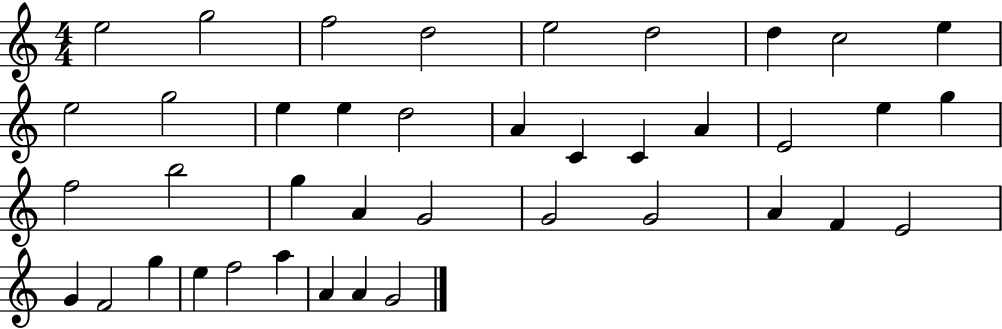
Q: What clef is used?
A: treble